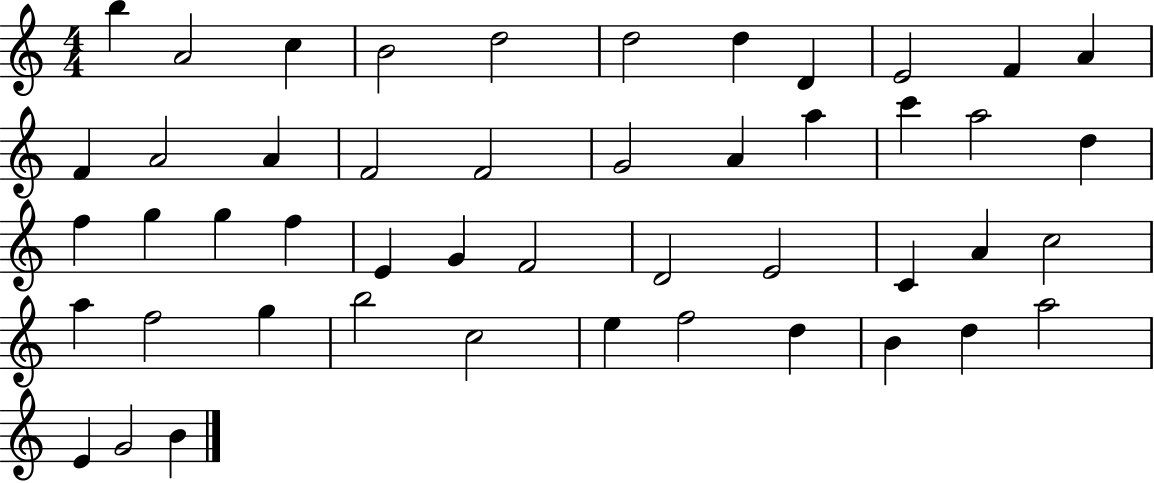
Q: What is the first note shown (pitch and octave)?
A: B5